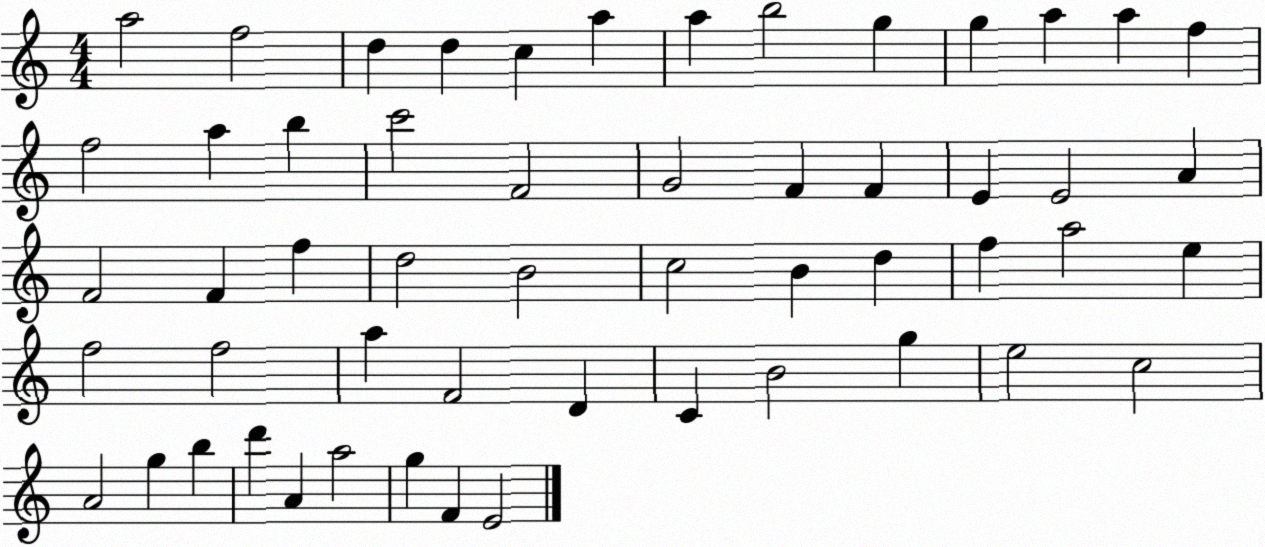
X:1
T:
M:4/4
L:1/8
K:C
a4 f4 | d2 d2 c2 a2 | a2 b4 g2 | g2 a2 a2 f2 |
f4 a2 b2 | c'4 F4 | G4 F2 F2 | E2 E4 A2 |
F4 F2 f2 | d4 B4 | c4 B2 d2 | f2 a4 e2 |
f4 f4 | a2 F4 D2 | C2 B4 g2 | e4 c4 |
A4 g2 b2 | d'2 A2 a4 | g2 F2 E4 |]